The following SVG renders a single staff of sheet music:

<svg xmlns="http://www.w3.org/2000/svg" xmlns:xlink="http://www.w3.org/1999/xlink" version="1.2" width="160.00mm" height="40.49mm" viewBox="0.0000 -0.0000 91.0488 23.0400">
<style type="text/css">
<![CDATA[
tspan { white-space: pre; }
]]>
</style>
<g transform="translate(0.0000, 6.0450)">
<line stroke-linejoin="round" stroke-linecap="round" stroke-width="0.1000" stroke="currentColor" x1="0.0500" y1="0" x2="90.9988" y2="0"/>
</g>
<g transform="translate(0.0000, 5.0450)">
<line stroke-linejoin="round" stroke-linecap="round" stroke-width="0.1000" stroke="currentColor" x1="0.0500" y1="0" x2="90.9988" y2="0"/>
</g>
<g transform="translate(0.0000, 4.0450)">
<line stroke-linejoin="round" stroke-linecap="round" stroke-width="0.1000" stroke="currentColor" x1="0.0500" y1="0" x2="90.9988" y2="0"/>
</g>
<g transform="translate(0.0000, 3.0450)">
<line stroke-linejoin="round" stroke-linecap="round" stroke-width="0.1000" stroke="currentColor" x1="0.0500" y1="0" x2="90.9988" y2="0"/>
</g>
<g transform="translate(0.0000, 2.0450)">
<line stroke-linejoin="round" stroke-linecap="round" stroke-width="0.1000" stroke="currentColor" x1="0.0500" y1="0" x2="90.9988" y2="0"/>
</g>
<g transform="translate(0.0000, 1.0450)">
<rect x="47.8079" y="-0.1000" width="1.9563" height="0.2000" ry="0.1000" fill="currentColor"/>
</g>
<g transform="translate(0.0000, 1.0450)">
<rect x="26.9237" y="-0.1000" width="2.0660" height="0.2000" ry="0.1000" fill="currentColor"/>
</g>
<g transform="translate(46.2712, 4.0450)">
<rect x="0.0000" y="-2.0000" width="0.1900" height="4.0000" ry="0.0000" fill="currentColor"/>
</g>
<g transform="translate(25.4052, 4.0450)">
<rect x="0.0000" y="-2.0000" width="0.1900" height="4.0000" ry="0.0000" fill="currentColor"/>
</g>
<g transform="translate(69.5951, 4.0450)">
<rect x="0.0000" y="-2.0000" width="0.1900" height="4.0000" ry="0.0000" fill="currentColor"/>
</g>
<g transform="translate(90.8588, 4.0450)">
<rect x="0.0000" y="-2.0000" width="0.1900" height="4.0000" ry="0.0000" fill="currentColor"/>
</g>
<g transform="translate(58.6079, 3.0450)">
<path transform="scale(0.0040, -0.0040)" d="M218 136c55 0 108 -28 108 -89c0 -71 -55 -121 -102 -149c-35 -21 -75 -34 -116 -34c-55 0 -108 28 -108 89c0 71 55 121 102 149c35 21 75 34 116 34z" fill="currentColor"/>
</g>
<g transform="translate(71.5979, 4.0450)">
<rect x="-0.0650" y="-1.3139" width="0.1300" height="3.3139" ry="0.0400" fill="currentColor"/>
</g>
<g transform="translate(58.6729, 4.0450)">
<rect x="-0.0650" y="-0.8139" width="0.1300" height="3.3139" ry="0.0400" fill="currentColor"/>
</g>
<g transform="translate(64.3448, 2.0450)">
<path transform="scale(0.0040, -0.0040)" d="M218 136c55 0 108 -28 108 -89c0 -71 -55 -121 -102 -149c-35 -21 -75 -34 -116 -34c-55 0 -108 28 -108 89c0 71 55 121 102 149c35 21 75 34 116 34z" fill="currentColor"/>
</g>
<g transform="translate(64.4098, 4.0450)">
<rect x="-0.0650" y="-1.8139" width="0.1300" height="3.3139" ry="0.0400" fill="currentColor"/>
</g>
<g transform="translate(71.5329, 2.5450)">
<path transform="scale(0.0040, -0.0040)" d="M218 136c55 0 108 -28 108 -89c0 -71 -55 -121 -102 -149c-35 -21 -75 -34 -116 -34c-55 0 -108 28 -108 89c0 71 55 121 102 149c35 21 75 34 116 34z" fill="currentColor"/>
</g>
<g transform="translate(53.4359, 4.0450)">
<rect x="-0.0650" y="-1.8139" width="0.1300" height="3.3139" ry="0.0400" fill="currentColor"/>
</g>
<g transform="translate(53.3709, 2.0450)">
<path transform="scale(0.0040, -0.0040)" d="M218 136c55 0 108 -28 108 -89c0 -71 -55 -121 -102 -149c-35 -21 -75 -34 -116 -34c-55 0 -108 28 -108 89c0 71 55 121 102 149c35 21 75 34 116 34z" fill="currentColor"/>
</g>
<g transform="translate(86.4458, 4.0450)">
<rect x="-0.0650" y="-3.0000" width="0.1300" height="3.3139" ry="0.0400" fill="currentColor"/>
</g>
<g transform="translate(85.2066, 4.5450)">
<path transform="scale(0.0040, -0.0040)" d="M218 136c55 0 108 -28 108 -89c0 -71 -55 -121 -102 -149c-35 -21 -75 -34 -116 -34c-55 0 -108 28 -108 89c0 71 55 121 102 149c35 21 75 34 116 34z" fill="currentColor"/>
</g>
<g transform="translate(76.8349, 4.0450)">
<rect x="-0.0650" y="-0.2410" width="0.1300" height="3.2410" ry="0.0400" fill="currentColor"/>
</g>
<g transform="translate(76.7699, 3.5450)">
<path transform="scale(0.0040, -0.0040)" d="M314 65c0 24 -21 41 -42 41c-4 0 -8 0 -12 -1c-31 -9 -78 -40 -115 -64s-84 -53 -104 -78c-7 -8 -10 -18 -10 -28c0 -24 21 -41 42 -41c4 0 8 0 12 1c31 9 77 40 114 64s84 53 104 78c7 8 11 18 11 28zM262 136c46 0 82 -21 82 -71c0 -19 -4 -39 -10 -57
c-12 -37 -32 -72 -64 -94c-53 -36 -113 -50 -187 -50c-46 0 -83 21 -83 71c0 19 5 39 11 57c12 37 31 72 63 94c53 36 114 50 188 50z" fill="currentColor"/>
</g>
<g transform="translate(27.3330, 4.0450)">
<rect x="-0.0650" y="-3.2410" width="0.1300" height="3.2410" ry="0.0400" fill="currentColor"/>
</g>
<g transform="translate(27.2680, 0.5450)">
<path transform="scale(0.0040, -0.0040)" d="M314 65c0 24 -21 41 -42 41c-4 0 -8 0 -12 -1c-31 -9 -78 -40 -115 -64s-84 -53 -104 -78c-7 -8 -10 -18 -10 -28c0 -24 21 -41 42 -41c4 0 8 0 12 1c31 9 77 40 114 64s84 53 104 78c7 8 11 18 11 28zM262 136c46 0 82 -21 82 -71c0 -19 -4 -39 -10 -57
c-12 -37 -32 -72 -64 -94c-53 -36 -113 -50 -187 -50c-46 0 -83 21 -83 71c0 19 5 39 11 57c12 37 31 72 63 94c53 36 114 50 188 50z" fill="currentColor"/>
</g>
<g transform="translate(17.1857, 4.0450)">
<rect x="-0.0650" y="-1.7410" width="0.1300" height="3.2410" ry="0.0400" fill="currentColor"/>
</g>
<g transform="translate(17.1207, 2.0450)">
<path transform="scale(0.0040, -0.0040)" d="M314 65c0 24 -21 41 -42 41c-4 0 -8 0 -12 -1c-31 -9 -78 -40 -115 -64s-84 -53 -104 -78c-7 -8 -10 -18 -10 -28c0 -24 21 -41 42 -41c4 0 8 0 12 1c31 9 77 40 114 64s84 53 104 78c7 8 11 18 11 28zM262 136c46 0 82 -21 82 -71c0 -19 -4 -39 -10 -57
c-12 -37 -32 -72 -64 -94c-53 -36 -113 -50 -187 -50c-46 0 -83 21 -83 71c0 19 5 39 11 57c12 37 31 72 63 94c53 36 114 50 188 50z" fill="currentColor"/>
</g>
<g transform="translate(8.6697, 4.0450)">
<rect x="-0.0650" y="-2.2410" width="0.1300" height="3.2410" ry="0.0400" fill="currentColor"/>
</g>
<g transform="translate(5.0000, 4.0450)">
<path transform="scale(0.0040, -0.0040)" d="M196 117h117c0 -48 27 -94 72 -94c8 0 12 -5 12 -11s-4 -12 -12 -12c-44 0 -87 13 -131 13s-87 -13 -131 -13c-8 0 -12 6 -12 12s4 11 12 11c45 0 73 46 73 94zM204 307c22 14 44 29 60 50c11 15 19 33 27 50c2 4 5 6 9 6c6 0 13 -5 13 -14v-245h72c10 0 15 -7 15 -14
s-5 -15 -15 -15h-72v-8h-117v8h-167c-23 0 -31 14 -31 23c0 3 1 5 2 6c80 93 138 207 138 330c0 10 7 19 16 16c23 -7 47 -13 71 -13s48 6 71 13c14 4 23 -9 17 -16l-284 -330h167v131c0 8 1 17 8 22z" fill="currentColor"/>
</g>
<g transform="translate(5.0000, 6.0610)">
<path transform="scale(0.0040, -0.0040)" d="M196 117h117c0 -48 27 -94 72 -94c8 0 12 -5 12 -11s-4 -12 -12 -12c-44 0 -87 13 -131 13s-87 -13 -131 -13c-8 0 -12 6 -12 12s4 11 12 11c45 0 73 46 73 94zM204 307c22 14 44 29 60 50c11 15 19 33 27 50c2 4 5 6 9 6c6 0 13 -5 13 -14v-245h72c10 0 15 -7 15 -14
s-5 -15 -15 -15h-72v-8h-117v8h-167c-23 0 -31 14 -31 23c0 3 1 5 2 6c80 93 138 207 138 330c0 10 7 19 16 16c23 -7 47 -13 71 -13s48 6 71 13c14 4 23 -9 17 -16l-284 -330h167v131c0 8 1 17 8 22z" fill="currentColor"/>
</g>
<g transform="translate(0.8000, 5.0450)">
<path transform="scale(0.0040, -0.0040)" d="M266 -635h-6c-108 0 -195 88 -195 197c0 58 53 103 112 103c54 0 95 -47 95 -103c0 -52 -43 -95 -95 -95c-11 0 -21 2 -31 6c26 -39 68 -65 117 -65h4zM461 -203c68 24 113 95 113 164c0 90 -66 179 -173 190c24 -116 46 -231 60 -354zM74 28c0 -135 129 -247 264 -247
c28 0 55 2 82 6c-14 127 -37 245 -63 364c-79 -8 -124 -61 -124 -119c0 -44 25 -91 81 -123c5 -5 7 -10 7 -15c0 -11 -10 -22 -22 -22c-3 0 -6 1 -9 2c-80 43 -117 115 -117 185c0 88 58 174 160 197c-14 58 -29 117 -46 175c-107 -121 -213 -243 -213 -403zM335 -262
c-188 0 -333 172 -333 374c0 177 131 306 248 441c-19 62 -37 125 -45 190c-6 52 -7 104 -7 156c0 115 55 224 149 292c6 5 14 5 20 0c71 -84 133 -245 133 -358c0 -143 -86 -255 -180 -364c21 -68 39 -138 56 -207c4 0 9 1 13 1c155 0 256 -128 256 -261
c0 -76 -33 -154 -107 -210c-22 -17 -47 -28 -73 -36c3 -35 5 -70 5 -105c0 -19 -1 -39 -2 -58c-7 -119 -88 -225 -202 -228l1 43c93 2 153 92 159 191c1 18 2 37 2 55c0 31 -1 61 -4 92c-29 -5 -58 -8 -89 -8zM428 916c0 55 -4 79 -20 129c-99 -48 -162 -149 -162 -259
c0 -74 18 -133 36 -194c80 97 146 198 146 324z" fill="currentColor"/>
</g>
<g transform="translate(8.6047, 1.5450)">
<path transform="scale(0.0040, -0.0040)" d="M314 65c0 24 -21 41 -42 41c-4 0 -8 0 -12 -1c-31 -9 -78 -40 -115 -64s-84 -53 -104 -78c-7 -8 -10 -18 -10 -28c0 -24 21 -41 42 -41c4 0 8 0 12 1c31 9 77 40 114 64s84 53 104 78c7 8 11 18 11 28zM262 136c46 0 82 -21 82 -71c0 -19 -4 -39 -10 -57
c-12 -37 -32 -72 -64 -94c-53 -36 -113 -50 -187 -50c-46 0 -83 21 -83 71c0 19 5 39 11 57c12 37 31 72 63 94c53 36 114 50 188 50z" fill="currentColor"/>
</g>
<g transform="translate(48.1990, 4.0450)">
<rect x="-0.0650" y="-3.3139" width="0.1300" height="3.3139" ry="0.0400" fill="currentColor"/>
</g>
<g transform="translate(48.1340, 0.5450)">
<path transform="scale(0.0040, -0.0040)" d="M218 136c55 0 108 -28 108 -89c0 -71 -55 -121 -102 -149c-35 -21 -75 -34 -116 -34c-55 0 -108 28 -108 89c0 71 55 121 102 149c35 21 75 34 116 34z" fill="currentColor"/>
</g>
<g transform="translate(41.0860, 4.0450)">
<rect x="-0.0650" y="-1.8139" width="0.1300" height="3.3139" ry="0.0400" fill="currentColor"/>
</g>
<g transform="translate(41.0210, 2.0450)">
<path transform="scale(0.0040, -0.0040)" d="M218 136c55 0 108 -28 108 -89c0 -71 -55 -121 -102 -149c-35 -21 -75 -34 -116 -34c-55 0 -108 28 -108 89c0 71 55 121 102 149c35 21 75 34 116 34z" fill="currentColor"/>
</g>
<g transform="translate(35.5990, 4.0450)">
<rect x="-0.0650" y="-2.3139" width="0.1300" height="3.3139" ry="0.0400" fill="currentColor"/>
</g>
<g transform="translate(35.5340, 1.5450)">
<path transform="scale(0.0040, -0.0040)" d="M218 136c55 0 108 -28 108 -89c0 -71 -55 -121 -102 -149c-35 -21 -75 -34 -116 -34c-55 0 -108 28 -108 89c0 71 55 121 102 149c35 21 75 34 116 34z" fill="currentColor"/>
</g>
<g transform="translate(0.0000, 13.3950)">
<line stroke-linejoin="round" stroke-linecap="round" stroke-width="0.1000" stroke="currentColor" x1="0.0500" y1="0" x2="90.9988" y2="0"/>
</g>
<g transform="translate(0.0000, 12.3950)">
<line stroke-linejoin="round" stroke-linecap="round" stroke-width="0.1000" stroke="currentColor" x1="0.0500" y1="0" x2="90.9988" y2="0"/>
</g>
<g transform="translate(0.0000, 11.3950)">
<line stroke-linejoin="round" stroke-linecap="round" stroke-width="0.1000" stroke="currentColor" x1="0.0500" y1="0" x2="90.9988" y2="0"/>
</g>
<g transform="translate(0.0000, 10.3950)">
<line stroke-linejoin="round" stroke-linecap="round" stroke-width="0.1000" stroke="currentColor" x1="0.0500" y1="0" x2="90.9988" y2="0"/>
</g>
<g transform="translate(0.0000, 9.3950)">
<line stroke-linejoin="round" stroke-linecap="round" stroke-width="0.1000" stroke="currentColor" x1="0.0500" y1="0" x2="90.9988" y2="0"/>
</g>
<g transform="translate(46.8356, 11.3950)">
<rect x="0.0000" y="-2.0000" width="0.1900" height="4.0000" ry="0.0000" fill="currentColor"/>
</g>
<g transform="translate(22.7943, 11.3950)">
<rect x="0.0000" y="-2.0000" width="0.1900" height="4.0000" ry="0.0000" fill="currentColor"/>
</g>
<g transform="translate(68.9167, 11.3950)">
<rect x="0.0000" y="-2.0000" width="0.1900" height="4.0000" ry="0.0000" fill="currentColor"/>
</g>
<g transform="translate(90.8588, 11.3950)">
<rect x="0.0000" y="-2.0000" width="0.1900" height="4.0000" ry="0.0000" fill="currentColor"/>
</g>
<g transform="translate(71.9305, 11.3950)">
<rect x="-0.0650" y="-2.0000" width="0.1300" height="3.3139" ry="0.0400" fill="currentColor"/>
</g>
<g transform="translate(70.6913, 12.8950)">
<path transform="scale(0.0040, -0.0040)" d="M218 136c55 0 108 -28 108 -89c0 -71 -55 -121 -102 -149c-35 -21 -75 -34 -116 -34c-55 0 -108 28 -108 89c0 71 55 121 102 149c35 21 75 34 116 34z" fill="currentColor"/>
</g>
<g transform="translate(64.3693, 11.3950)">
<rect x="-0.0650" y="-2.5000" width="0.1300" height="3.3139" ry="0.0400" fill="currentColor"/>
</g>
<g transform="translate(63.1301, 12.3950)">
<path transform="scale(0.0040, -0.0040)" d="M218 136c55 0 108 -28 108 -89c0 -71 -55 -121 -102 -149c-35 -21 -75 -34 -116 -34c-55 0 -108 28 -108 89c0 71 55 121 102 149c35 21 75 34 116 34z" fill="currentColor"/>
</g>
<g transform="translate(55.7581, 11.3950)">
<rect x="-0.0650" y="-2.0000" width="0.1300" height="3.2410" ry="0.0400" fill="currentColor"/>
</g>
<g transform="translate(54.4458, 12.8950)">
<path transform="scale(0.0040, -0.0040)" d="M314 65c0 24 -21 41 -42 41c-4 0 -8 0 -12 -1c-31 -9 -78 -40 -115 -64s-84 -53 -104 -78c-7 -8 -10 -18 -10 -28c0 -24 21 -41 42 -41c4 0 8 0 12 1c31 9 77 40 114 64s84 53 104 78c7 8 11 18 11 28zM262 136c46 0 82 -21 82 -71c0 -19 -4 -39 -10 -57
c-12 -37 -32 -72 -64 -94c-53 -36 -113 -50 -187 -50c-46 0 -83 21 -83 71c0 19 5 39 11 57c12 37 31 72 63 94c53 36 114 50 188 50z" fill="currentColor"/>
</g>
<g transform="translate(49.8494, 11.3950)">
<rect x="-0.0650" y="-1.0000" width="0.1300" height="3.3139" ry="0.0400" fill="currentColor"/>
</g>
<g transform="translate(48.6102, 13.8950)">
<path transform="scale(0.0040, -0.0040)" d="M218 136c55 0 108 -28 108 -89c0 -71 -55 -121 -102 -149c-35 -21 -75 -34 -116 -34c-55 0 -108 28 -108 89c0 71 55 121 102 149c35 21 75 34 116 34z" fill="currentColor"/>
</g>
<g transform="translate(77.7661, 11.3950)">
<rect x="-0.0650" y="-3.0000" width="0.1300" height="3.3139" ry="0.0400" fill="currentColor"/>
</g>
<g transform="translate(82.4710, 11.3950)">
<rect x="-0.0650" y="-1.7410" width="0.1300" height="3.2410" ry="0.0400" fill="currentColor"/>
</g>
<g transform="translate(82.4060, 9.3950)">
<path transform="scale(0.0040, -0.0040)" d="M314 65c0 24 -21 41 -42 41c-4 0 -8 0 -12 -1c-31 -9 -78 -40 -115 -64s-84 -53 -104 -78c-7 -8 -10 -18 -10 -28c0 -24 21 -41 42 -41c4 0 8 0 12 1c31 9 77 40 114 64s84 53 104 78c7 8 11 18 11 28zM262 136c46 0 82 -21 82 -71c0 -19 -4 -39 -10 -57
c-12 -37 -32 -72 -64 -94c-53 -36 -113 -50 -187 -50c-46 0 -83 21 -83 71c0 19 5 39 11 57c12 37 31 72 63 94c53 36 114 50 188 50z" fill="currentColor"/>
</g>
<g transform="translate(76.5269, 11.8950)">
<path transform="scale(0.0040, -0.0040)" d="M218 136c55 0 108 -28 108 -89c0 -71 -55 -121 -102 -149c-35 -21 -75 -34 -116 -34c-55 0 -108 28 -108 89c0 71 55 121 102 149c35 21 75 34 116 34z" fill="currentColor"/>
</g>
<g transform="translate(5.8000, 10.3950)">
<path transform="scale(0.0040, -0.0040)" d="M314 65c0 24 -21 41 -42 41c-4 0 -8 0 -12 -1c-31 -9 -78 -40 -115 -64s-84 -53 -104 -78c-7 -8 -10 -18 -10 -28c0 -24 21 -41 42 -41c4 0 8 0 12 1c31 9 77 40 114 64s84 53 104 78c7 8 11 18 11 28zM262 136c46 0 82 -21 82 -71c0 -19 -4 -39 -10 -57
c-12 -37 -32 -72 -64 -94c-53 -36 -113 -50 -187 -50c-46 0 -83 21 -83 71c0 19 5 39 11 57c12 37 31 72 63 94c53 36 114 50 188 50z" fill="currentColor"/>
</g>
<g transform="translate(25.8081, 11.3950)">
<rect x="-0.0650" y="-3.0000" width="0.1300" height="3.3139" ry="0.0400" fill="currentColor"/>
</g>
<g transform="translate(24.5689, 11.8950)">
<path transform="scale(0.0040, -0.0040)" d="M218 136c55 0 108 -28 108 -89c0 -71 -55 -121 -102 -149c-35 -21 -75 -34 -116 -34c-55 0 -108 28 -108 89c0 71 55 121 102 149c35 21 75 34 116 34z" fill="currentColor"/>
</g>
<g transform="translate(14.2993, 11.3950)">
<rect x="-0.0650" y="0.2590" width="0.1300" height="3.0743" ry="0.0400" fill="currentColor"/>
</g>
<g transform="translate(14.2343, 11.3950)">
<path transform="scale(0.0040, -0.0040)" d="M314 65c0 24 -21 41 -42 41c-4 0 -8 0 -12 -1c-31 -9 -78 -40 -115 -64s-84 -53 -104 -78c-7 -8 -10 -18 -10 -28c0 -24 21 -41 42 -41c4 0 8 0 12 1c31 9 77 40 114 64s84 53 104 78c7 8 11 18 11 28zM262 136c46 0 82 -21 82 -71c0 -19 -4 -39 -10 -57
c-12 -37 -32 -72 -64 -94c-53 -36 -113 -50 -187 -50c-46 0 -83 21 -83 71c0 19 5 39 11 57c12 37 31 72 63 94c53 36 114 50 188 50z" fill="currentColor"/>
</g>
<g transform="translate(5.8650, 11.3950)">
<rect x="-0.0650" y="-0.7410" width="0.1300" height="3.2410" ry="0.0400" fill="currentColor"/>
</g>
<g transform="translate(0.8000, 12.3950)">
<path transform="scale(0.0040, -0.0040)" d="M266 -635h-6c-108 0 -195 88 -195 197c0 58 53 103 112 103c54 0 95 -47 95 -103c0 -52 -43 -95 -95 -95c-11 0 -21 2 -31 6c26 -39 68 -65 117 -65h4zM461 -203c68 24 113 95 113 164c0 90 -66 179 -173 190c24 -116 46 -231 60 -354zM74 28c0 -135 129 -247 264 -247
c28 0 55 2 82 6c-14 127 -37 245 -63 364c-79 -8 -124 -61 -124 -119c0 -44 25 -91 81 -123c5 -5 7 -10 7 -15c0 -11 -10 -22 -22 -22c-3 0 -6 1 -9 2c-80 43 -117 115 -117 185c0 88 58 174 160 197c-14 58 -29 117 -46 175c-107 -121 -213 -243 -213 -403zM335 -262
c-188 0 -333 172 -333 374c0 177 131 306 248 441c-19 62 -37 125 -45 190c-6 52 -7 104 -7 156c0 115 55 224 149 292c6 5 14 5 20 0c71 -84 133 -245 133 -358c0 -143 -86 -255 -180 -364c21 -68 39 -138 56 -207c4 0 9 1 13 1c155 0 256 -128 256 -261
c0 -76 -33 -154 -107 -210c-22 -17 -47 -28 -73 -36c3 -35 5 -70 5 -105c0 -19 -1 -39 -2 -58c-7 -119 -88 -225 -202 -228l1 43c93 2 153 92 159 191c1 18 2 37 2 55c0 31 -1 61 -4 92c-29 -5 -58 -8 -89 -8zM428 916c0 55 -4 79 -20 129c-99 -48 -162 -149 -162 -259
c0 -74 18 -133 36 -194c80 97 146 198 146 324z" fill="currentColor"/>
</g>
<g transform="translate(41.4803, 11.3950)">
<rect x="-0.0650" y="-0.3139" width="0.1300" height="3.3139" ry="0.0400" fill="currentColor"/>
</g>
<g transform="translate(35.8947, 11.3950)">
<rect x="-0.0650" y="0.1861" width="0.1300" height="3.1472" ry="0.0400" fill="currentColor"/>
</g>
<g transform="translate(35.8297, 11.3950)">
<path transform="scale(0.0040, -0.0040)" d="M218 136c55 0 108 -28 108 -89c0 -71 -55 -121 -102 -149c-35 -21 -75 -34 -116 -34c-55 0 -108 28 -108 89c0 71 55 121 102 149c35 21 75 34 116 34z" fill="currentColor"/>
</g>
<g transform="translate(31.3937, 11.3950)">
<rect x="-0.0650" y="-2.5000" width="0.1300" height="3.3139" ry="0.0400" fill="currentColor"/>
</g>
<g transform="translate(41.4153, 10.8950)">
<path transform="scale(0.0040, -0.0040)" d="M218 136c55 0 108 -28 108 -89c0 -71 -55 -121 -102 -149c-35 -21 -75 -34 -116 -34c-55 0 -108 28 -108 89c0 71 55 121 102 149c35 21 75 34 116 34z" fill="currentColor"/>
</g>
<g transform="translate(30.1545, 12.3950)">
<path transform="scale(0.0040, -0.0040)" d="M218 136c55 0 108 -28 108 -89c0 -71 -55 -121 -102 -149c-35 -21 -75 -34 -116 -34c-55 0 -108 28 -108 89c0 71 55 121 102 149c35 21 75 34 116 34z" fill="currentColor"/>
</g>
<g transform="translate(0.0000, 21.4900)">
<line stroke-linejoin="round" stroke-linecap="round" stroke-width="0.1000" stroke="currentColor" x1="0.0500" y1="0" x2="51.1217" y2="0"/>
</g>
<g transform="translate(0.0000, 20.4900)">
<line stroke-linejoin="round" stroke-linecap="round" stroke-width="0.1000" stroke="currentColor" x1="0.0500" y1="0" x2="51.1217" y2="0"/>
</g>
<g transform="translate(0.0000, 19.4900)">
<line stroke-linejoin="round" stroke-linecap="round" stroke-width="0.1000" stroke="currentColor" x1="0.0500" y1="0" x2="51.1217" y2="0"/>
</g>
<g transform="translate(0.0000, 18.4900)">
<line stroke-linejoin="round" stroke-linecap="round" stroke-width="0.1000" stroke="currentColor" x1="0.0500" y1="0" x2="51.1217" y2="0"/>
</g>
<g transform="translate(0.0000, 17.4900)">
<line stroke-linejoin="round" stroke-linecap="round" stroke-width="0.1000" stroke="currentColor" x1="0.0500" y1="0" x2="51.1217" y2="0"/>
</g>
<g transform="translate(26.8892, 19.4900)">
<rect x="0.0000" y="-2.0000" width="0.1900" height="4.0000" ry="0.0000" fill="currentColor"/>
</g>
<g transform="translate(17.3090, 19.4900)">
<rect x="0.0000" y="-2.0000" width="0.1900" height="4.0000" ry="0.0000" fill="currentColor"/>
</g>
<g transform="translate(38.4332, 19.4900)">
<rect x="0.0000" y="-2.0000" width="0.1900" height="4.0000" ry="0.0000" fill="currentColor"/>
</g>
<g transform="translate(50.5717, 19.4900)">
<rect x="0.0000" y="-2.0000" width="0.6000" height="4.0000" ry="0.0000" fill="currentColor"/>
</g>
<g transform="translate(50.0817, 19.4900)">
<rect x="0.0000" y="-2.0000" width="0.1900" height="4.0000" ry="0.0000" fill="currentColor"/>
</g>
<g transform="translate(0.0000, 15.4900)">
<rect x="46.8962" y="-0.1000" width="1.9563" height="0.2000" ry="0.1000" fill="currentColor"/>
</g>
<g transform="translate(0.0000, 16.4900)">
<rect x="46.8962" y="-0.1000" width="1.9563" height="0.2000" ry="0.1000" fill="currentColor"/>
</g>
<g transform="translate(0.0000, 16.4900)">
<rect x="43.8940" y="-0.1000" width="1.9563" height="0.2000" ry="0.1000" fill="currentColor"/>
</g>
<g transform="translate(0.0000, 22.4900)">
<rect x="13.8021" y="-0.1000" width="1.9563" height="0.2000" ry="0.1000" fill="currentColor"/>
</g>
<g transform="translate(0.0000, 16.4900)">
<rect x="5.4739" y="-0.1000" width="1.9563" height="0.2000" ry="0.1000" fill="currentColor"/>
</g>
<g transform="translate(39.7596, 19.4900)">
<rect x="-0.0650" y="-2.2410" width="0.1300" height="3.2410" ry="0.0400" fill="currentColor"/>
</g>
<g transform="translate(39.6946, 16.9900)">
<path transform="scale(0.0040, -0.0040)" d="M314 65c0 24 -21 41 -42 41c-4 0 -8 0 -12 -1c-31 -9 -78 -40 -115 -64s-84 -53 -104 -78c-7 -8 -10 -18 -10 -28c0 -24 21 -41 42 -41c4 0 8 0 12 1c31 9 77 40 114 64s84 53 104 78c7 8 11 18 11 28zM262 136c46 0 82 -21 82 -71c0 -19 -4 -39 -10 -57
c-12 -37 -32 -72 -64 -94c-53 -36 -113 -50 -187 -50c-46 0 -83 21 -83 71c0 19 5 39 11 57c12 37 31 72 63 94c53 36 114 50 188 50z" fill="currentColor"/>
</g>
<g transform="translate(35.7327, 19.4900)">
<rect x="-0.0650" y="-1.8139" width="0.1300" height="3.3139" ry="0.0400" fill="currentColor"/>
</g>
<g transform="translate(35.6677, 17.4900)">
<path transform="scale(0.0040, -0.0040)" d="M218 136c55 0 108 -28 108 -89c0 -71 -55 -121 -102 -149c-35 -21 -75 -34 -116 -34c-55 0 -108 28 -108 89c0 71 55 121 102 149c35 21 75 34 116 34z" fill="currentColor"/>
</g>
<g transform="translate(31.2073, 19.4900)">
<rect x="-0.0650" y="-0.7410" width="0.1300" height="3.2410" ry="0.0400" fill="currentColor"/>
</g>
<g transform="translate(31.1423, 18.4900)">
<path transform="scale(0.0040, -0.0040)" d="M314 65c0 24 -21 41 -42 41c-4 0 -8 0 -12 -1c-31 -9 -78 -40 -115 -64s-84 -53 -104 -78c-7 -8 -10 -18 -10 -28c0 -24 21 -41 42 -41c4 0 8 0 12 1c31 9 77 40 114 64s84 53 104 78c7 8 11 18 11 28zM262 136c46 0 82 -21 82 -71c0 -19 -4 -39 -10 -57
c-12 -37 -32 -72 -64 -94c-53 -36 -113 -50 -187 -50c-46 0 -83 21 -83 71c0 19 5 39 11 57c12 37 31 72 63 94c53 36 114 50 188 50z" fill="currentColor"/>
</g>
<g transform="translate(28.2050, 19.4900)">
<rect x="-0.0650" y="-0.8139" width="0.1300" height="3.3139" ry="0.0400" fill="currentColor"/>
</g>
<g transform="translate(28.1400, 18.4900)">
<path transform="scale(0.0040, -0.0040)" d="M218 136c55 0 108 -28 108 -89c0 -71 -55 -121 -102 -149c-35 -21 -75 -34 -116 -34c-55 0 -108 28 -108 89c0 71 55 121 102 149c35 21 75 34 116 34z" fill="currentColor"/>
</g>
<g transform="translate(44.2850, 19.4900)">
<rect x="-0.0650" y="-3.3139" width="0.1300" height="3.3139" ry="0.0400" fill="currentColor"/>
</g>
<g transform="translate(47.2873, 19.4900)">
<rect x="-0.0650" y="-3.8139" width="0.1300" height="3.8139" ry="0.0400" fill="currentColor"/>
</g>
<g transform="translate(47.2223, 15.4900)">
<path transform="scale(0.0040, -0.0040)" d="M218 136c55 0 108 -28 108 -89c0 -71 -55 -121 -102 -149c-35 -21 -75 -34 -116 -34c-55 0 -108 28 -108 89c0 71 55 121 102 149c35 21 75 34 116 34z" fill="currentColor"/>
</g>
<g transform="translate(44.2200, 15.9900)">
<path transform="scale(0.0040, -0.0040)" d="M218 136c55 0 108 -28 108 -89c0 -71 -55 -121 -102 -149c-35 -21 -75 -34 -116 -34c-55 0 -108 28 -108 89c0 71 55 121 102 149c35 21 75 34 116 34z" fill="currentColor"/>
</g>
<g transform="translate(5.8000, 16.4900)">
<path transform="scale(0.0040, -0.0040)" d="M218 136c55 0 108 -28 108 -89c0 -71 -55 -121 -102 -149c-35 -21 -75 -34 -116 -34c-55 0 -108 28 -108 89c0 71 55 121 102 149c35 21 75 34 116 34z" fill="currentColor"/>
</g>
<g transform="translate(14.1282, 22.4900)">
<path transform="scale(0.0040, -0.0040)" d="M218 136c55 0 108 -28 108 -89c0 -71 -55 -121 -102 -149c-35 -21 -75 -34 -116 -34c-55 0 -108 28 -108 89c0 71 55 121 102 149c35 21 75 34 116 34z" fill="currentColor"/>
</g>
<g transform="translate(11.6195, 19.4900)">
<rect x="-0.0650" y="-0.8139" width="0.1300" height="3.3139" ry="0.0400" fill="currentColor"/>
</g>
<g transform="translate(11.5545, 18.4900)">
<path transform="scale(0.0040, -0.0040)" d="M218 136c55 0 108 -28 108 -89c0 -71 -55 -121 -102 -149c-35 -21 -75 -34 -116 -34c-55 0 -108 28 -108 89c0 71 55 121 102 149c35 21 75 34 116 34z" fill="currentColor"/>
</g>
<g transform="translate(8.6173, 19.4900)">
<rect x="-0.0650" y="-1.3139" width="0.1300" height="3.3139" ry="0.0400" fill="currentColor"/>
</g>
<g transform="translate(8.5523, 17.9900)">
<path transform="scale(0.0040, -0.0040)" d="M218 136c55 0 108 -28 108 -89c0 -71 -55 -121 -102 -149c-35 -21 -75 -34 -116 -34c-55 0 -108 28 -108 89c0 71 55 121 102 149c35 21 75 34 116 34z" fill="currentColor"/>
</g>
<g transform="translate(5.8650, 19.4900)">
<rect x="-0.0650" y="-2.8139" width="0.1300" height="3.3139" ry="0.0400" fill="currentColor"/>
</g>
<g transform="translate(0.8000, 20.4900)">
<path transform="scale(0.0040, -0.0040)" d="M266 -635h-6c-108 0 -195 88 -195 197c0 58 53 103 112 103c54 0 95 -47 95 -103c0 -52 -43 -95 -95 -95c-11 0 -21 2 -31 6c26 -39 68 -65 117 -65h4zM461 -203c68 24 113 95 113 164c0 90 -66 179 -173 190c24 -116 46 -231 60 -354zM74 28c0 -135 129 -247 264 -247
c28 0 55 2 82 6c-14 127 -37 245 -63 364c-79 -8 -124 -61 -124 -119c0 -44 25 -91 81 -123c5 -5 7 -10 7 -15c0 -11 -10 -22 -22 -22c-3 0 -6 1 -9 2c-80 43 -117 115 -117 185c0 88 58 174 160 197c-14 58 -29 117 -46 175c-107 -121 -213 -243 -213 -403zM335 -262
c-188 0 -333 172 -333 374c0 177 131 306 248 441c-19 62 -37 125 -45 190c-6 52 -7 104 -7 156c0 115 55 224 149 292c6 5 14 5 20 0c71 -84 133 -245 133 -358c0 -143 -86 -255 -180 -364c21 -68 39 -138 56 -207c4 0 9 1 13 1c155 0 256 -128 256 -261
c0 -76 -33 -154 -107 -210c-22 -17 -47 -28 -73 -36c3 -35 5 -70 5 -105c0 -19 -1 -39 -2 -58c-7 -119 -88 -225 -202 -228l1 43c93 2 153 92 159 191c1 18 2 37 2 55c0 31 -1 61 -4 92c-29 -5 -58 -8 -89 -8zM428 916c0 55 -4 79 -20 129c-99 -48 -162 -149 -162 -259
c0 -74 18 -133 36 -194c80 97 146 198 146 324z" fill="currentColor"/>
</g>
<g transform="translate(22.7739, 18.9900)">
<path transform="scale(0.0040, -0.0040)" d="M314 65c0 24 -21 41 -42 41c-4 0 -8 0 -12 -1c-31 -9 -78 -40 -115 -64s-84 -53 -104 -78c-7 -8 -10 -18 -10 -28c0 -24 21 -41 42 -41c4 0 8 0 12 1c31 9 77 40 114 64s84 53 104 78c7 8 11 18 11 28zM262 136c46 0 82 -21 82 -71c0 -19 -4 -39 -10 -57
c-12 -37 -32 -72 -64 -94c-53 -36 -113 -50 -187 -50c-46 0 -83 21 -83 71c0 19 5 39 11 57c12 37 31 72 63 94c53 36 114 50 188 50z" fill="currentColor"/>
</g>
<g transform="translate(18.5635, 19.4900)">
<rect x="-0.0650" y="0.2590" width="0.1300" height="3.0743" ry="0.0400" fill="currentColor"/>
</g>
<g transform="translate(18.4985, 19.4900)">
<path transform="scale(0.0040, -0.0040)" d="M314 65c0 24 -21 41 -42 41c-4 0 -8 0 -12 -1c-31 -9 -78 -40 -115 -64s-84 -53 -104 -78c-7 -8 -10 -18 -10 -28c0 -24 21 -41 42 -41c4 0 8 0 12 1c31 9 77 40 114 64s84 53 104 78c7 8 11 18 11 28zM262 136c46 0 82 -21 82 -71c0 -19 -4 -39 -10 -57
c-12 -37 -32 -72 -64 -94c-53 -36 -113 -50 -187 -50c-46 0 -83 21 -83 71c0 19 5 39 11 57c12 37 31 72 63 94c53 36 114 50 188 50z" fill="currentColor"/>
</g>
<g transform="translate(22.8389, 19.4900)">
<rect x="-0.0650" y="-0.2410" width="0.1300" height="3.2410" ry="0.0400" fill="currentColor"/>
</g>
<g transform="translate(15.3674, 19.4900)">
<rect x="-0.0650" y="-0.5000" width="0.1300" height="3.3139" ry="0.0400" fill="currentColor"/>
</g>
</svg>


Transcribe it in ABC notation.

X:1
T:
M:4/4
L:1/8
K:C
g4 f4 | b4 g2 f2 | b2 f2 d2 f2 | e2 c4 A2 |
d4 B4 | A2 G2 B2 c2 | D2 F4 G2 | F2 A2 f4 |
a2 e2 d2 C2 | B4 c4 | d2 d4 f2 | g4 b2 c'2 |]